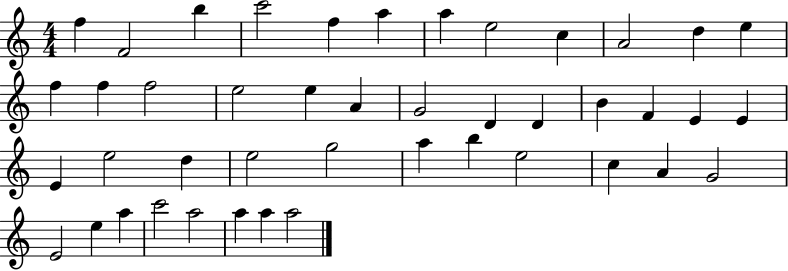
X:1
T:
M:4/4
L:1/8
K:C
f2 F4 b2 | c'4 f2 a2 | a2 e4 c2 | A4 d2 e2 |
f2 f2 f4 | e4 e2 A2 | G4 D2 D2 | B2 F2 E2 E2 |
E2 e4 d2 | e4 g4 | a2 b2 e4 | c2 A2 G4 |
E4 e2 a2 | c'4 a4 | a2 a2 a4 |]